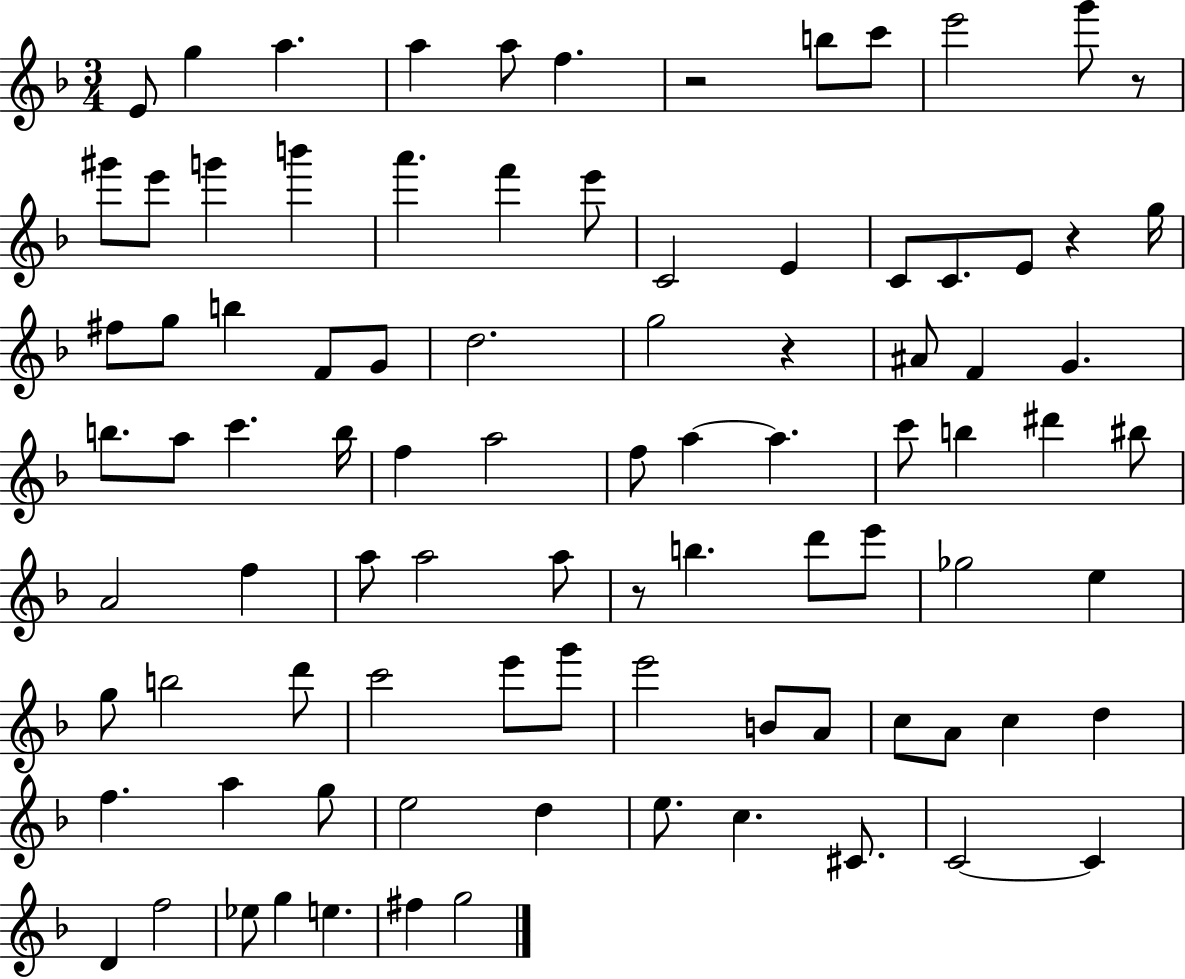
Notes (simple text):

E4/e G5/q A5/q. A5/q A5/e F5/q. R/h B5/e C6/e E6/h G6/e R/e G#6/e E6/e G6/q B6/q A6/q. F6/q E6/e C4/h E4/q C4/e C4/e. E4/e R/q G5/s F#5/e G5/e B5/q F4/e G4/e D5/h. G5/h R/q A#4/e F4/q G4/q. B5/e. A5/e C6/q. B5/s F5/q A5/h F5/e A5/q A5/q. C6/e B5/q D#6/q B#5/e A4/h F5/q A5/e A5/h A5/e R/e B5/q. D6/e E6/e Gb5/h E5/q G5/e B5/h D6/e C6/h E6/e G6/e E6/h B4/e A4/e C5/e A4/e C5/q D5/q F5/q. A5/q G5/e E5/h D5/q E5/e. C5/q. C#4/e. C4/h C4/q D4/q F5/h Eb5/e G5/q E5/q. F#5/q G5/h